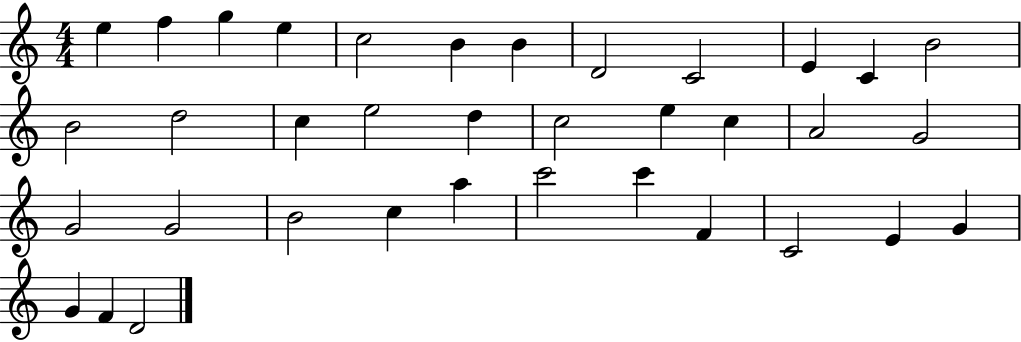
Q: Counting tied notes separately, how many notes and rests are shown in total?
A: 36